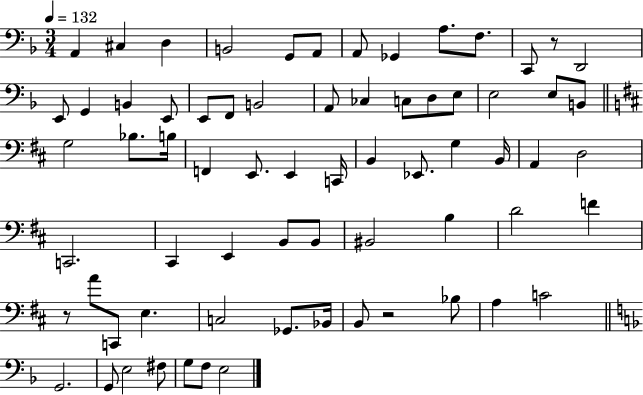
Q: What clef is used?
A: bass